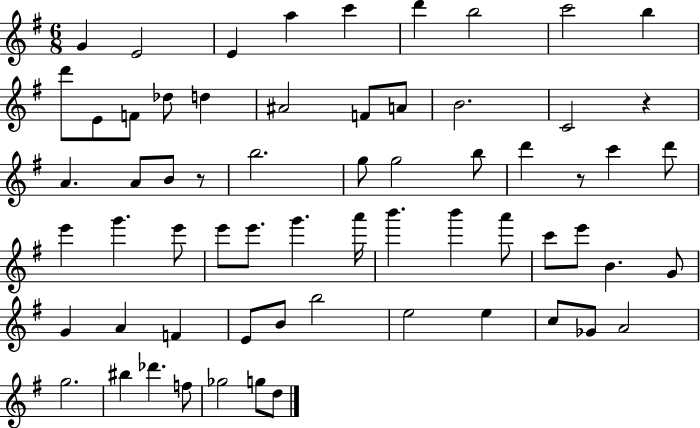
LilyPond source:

{
  \clef treble
  \numericTimeSignature
  \time 6/8
  \key g \major
  g'4 e'2 | e'4 a''4 c'''4 | d'''4 b''2 | c'''2 b''4 | \break d'''8 e'8 f'8 des''8 d''4 | ais'2 f'8 a'8 | b'2. | c'2 r4 | \break a'4. a'8 b'8 r8 | b''2. | g''8 g''2 b''8 | d'''4 r8 c'''4 d'''8 | \break e'''4 g'''4. e'''8 | e'''8 e'''8. g'''4. a'''16 | b'''4. b'''4 a'''8 | c'''8 e'''8 b'4. g'8 | \break g'4 a'4 f'4 | e'8 b'8 b''2 | e''2 e''4 | c''8 ges'8 a'2 | \break g''2. | bis''4 des'''4. f''8 | ges''2 g''8 d''8 | \bar "|."
}